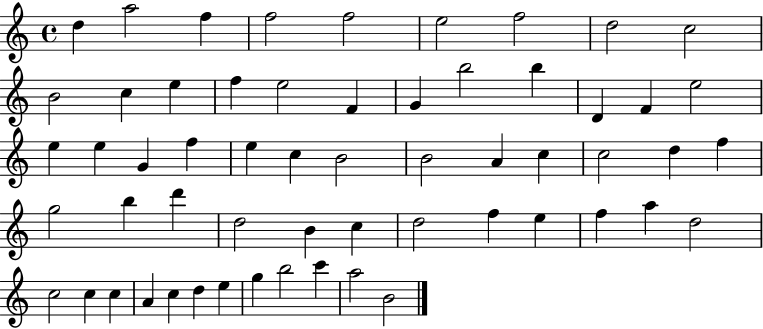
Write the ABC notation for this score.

X:1
T:
M:C
L:1/8
K:C
d2 a4 f2 | f4 f4 | e4 f4 | d4 c4 |
B4 c2 e2 | f2 e4 F2 | G2 b4 b2 | D2 F2 e4 |
e2 e2 G2 f2 | e2 c2 B4 | B4 A2 c2 | c4 d2 f2 |
g4 b2 d'2 | d4 B2 c2 | d4 f2 e2 | f2 a2 d4 |
c4 c2 c2 | A2 c2 d2 e2 | g2 b4 c'2 | a4 B4 |]